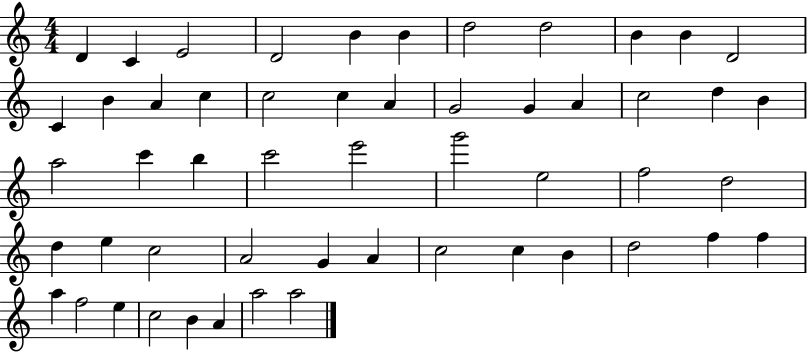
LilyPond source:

{
  \clef treble
  \numericTimeSignature
  \time 4/4
  \key c \major
  d'4 c'4 e'2 | d'2 b'4 b'4 | d''2 d''2 | b'4 b'4 d'2 | \break c'4 b'4 a'4 c''4 | c''2 c''4 a'4 | g'2 g'4 a'4 | c''2 d''4 b'4 | \break a''2 c'''4 b''4 | c'''2 e'''2 | g'''2 e''2 | f''2 d''2 | \break d''4 e''4 c''2 | a'2 g'4 a'4 | c''2 c''4 b'4 | d''2 f''4 f''4 | \break a''4 f''2 e''4 | c''2 b'4 a'4 | a''2 a''2 | \bar "|."
}